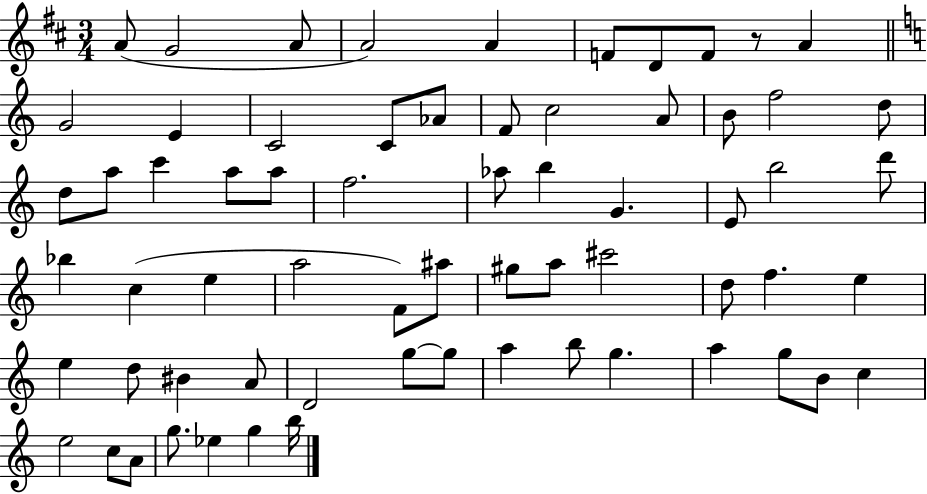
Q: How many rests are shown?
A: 1